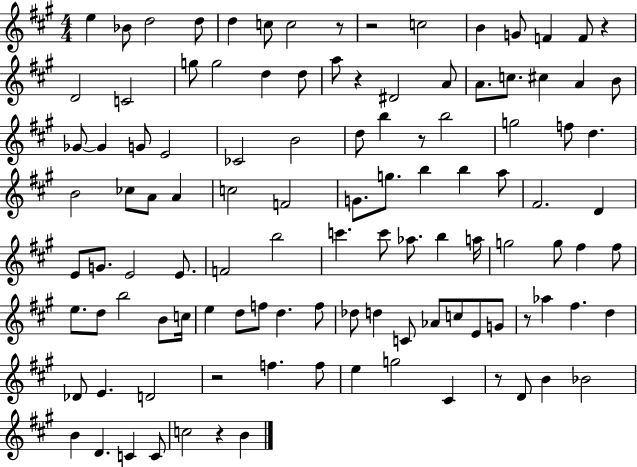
X:1
T:
M:4/4
L:1/8
K:A
e2 _B d4 d | d2 =c =c4 z | z4 =c4 | B2 =G =F2 =F z2 |
D4 =C4 | =g =g4 d2 d | a z2 ^D4 A | A3/2 =c3/2 ^c2 A2 B |
_G- _G2 =G E4 | _C4 B4 | d b2 z b4 | =g4 =f d3 |
B4 _c A A2 | =c4 =F4 | =G3/2 =g3/2 b2 b2 a | F6 D2 |
E =G3/2 E4 E3/2 | =F4 b4 | =c'3 =c' _a3/2 b2 =a/2 | =g4 =g f2 f |
e3/2 d b4 B =c/2 | e2 d =f d3 =f | _d =d2 =C _A =c E =G | z _a2 f3 d2 |
_D E3 =D4 | z4 =f3 =f | e2 =g4 C2 | z D B2 _B4 |
B2 D3 =C2 =C | =c4 z2 B2 |]